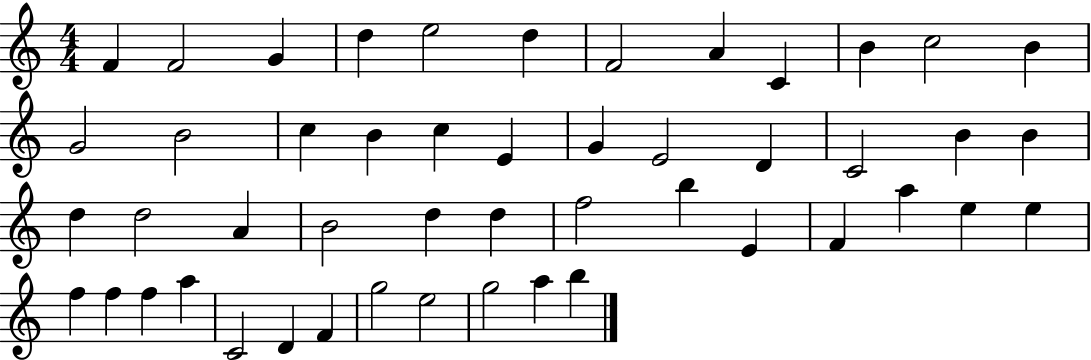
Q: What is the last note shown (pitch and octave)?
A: B5